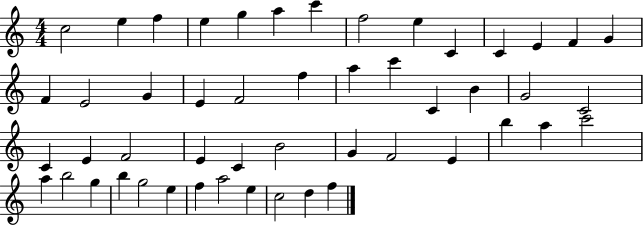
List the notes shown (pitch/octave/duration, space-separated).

C5/h E5/q F5/q E5/q G5/q A5/q C6/q F5/h E5/q C4/q C4/q E4/q F4/q G4/q F4/q E4/h G4/q E4/q F4/h F5/q A5/q C6/q C4/q B4/q G4/h C4/h C4/q E4/q F4/h E4/q C4/q B4/h G4/q F4/h E4/q B5/q A5/q C6/h A5/q B5/h G5/q B5/q G5/h E5/q F5/q A5/h E5/q C5/h D5/q F5/q